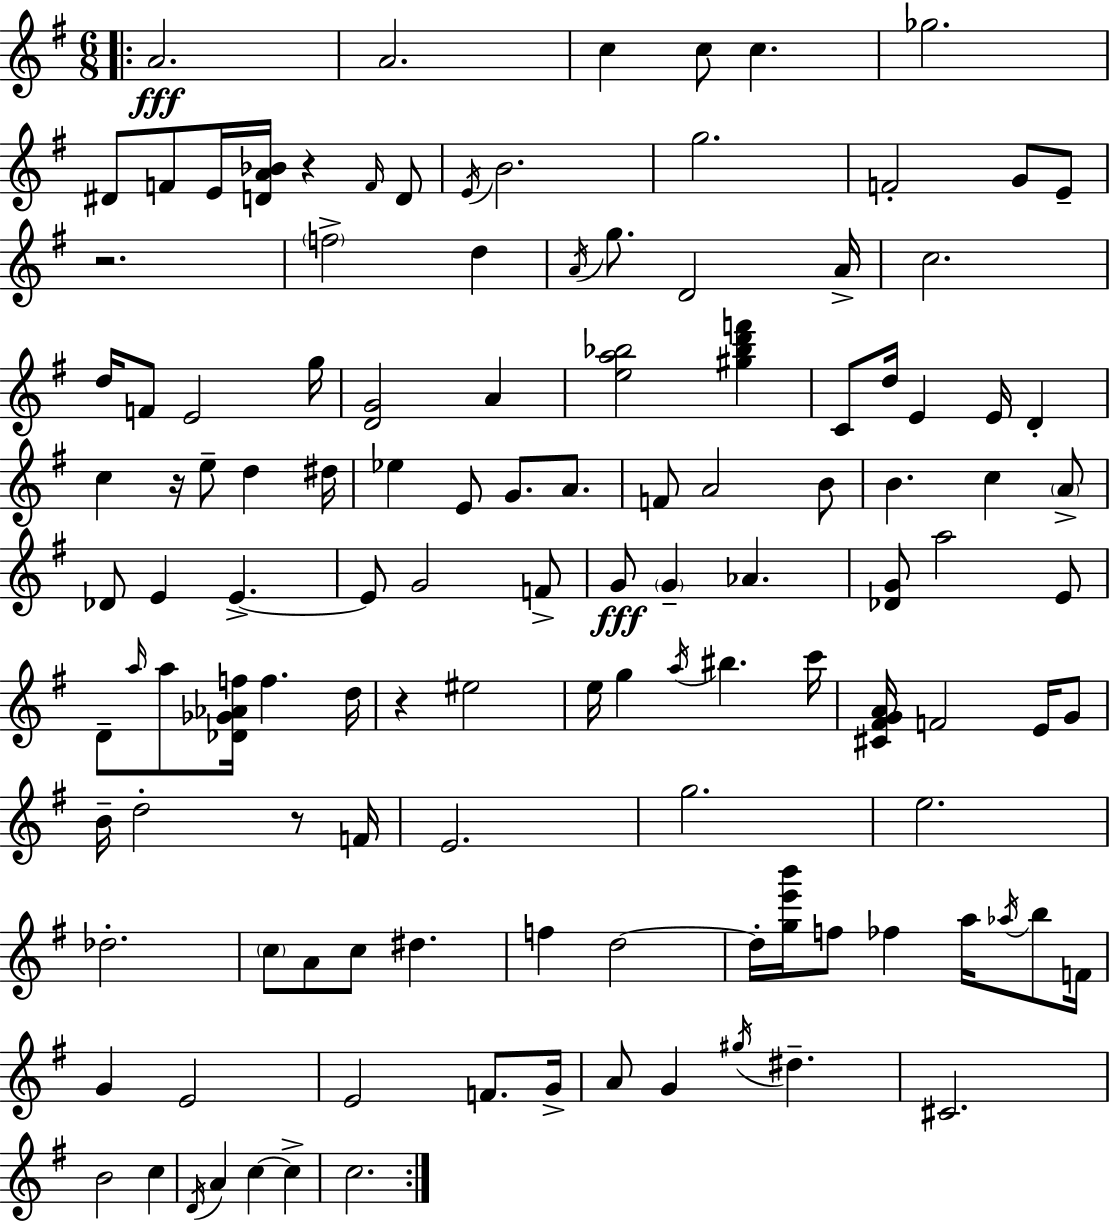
X:1
T:
M:6/8
L:1/8
K:G
|: !fff!A6 | A6 | c2 c c3 | _g6 |
^D =F E/2 [=DA_B]/2 z2 {=F/2} =D | {/E/2} B6 | g6 | .=F4 G !tenuto!E |
z6 | !accent!=f4 d2 | {/A/2} g3/2 D4 !accent!A/2 | c6 |
d/2 =F E4 g/2 | [DG]4 A2 | [ea_b]4 [^g_bd'=f']2 | C d/2 E2 E/2 .D2 |
c2 z/2 !tenuto!e d2 ^d/2 | _e2 =E G3/2 A3/2 | =F A4 B | B3 c2 !accent!A |
_D E2 !accent!E3- | E G4 !accent!=F | !fff!G !tenuto!G2 _A3 | [_DG] a4 E |
!tenuto!D {a/2} a [_D_G_A=f]/2 =f3 =d/2 | z2 ^e4 | e/2 g2 {/a/2} ^b3 c'/2 | [^CFGA]/2 =F4 E/2 G |
!tenuto!B/2 .d4 z =F/2 | E6 | g6 | e6 |
._d6 | c A c ^d3 | =f2 d4- | .d/2 [ge'b']/2 =f _f2 a/2 {/_a/2} b =F/2 |
G2 E4 | E4 =F3/2 !accent!G/2 | A G2 {/^g/2} !tenuto!^d3 | ^C6 |
B4 c2 | {/D/2} A2 c2- !accent!c2 | c6 :|